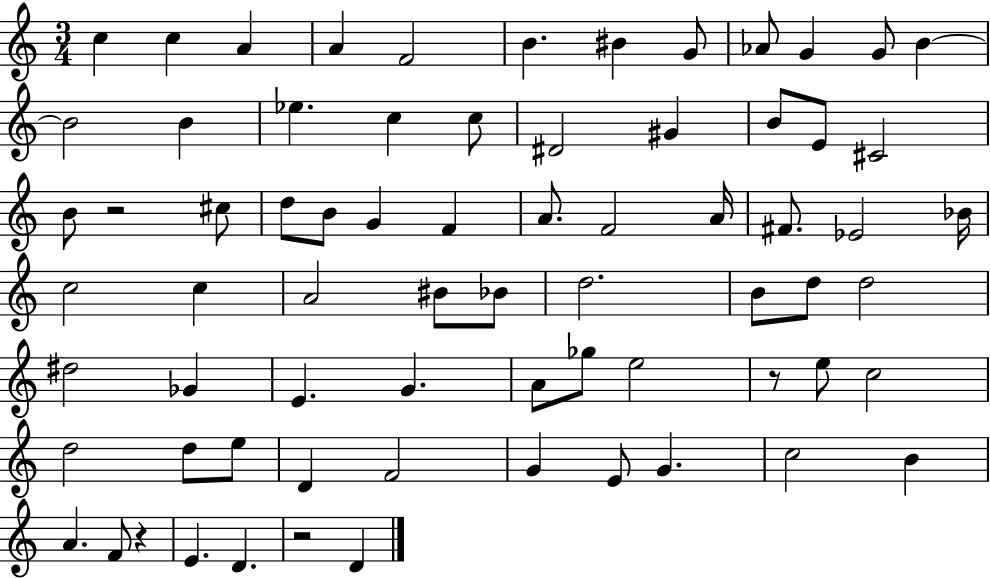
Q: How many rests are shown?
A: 4